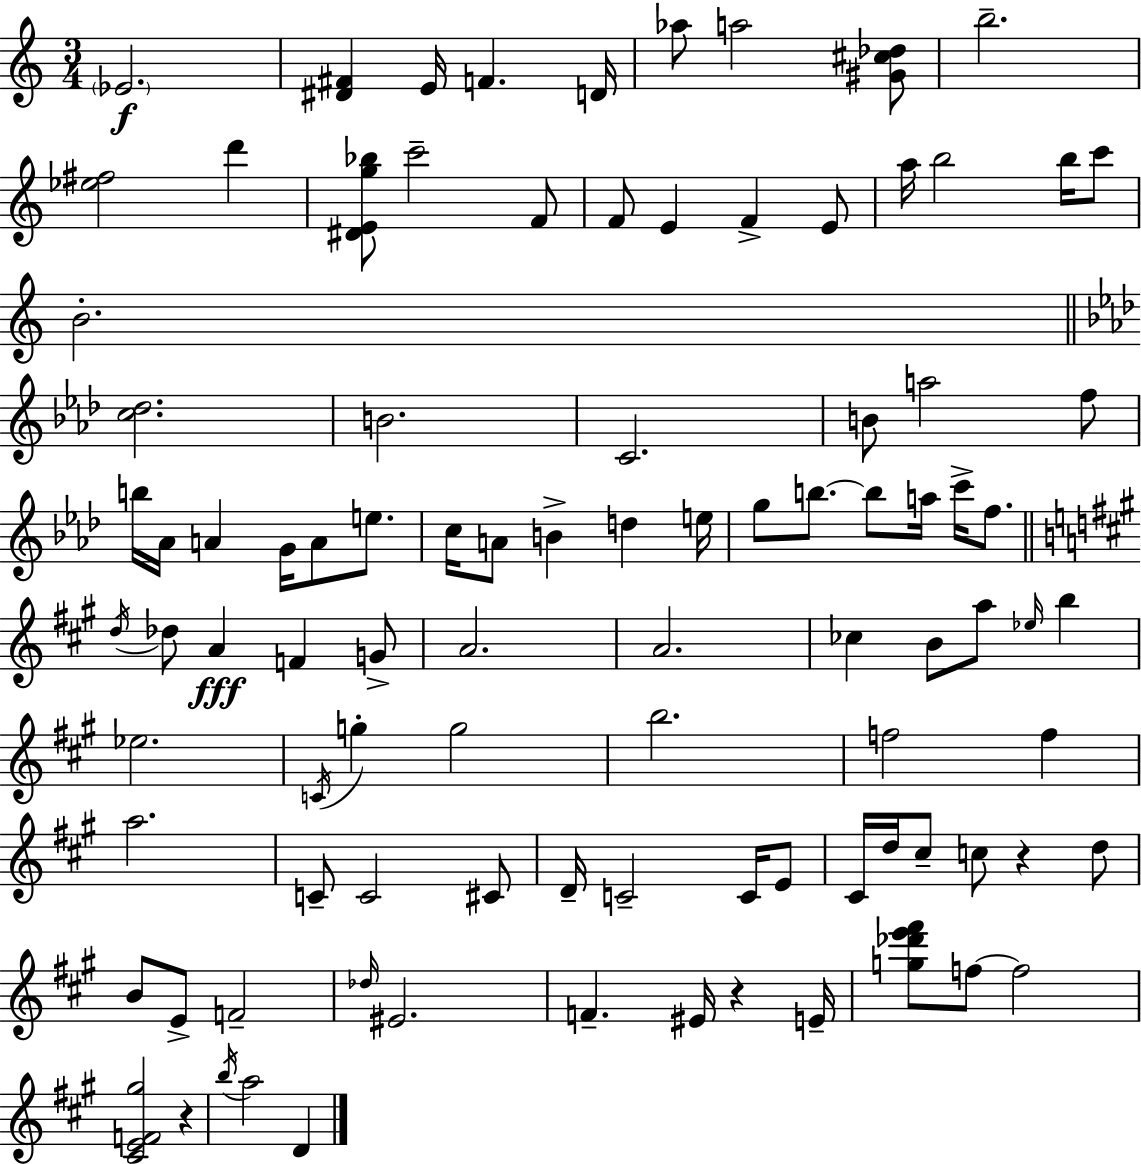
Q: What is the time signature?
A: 3/4